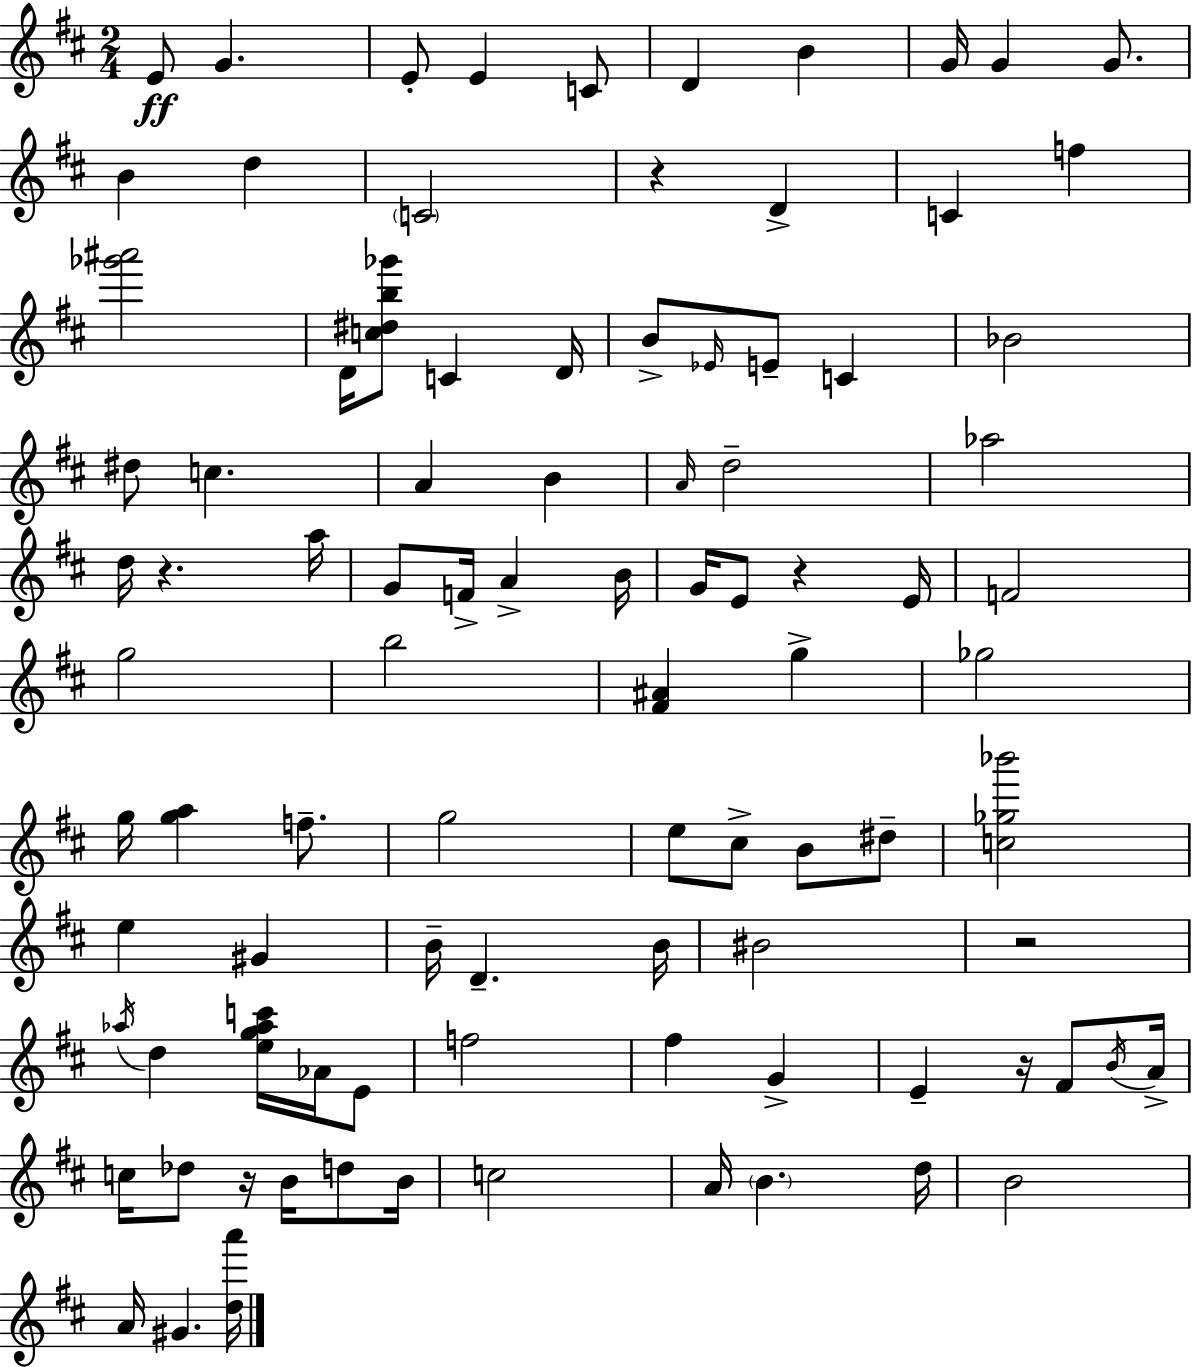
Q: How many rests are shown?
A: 6